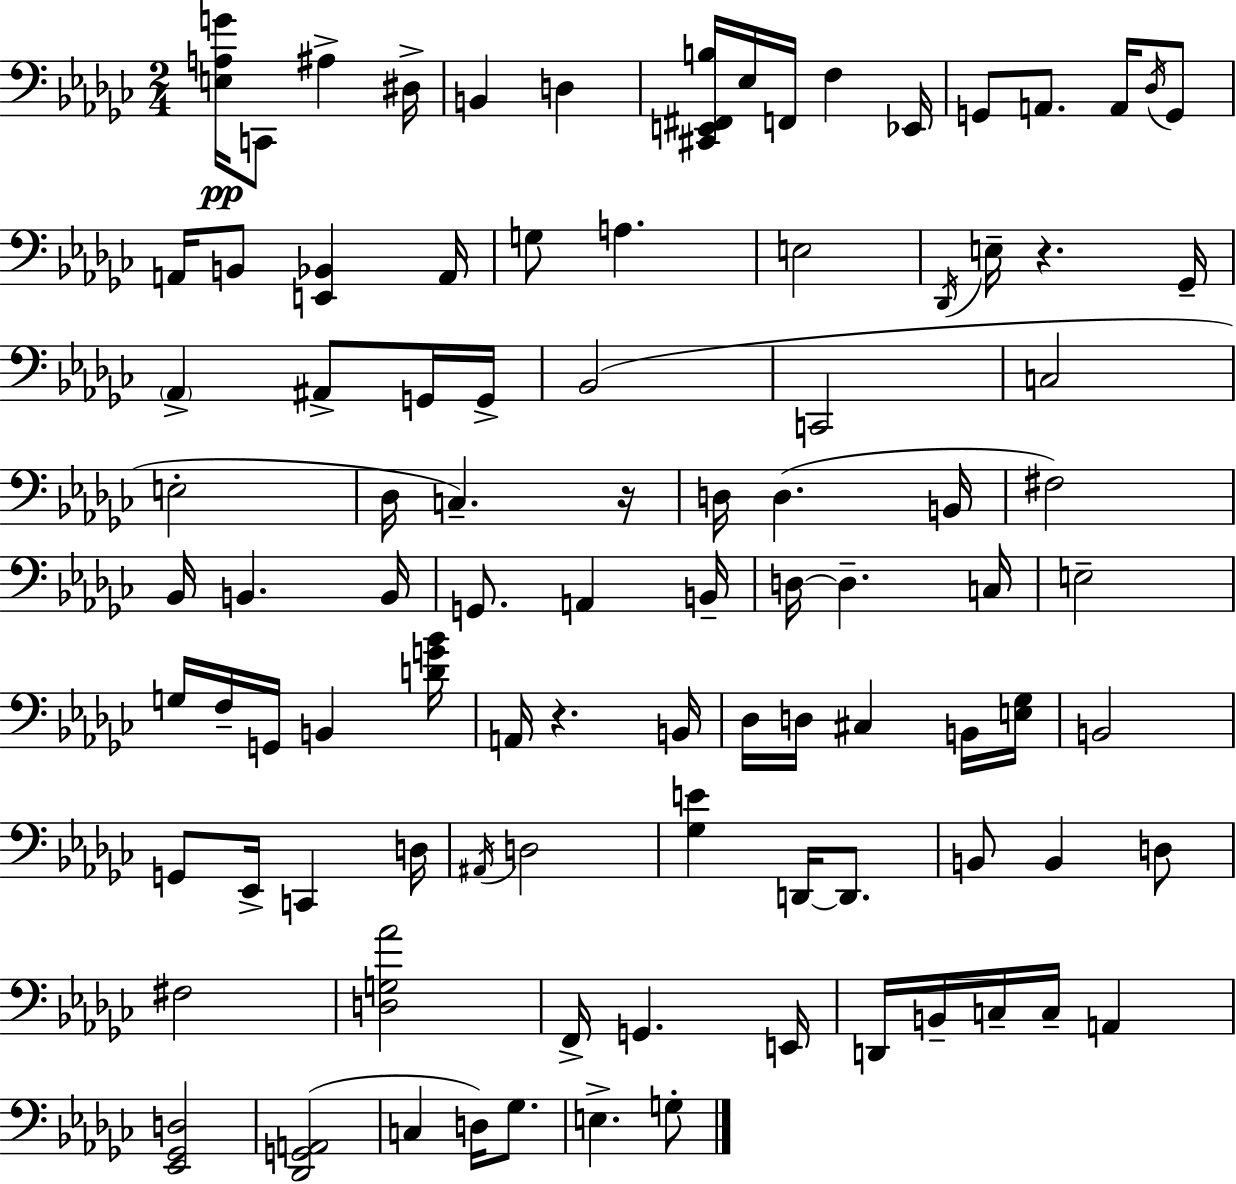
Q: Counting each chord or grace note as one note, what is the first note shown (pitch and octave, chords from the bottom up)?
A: [E3,A3,G4]